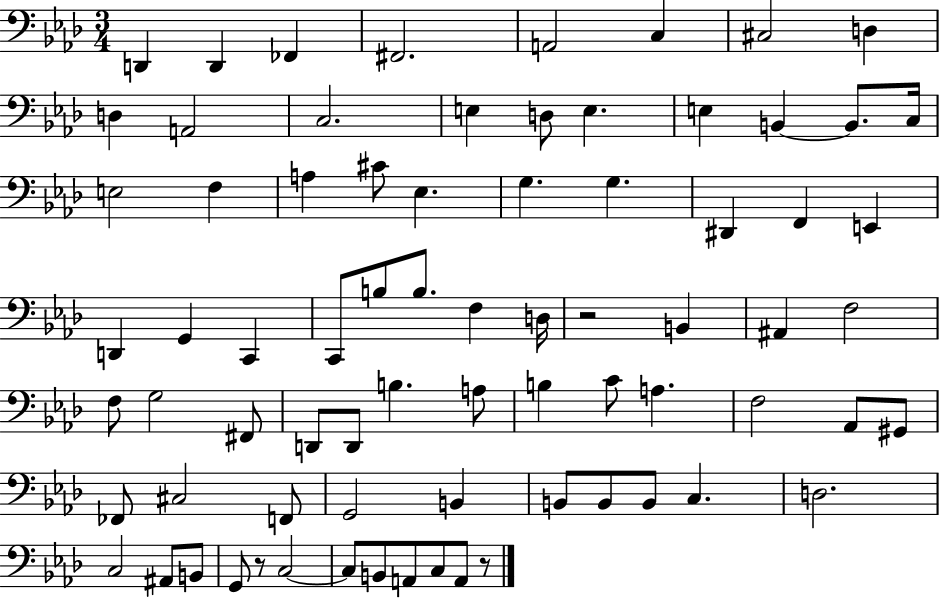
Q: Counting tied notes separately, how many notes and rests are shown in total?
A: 75